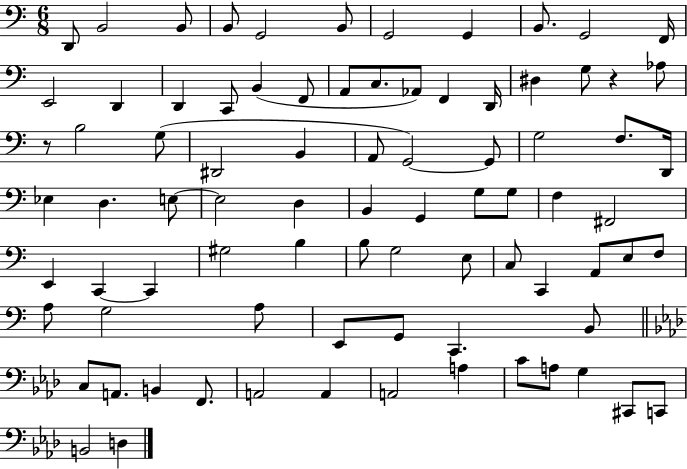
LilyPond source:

{
  \clef bass
  \numericTimeSignature
  \time 6/8
  \key c \major
  d,8 b,2 b,8 | b,8 g,2 b,8 | g,2 g,4 | b,8. g,2 f,16 | \break e,2 d,4 | d,4 c,8 b,4( f,8 | a,8 c8. aes,8) f,4 d,16 | dis4 g8 r4 aes8 | \break r8 b2 g8( | dis,2 b,4 | a,8 g,2~) g,8 | g2 f8. d,16 | \break ees4 d4. e8~ | e2 d4 | b,4 g,4 g8 g8 | f4 fis,2 | \break e,4 c,4~ c,4 | gis2 b4 | b8 g2 e8 | c8 c,4 a,8 e8 f8 | \break a8 g2 a8 | e,8 g,8 c,4. b,8 | \bar "||" \break \key f \minor c8 a,8. b,4 f,8. | a,2 a,4 | a,2 a4 | c'8 a8 g4 cis,8 c,8 | \break b,2 d4 | \bar "|."
}